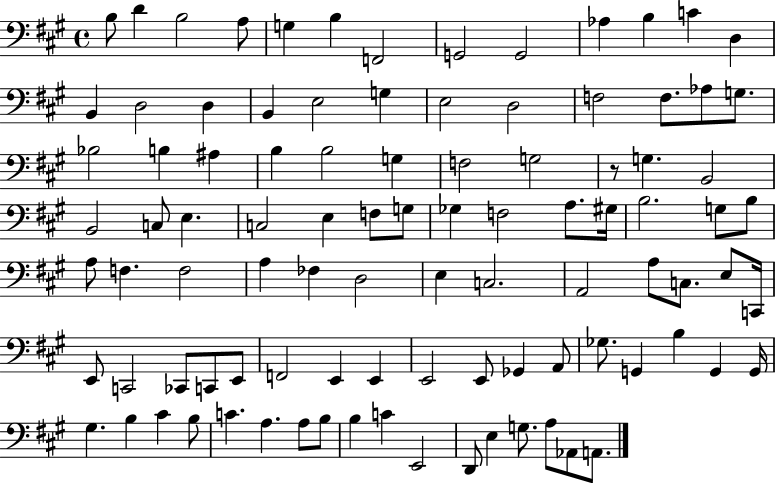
B3/e D4/q B3/h A3/e G3/q B3/q F2/h G2/h G2/h Ab3/q B3/q C4/q D3/q B2/q D3/h D3/q B2/q E3/h G3/q E3/h D3/h F3/h F3/e. Ab3/e G3/e. Bb3/h B3/q A#3/q B3/q B3/h G3/q F3/h G3/h R/e G3/q. B2/h B2/h C3/e E3/q. C3/h E3/q F3/e G3/e Gb3/q F3/h A3/e. G#3/s B3/h. G3/e B3/e A3/e F3/q. F3/h A3/q Fb3/q D3/h E3/q C3/h. A2/h A3/e C3/e. E3/e C2/s E2/e C2/h Cb2/e C2/e E2/e F2/h E2/q E2/q E2/h E2/e Gb2/q A2/e Gb3/e. G2/q B3/q G2/q G2/s G#3/q. B3/q C#4/q B3/e C4/q. A3/q. A3/e B3/e B3/q C4/q E2/h D2/e E3/q G3/e. A3/e Ab2/e A2/e.